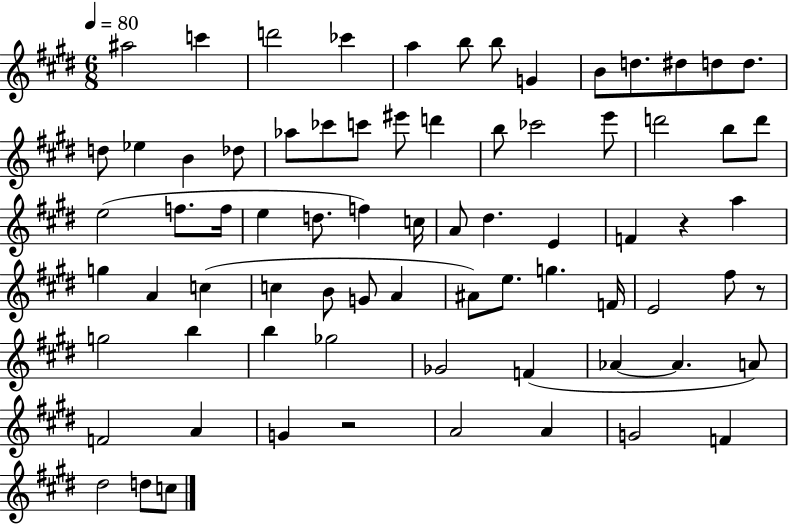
A#5/h C6/q D6/h Cb6/q A5/q B5/e B5/e G4/q B4/e D5/e. D#5/e D5/e D5/e. D5/e Eb5/q B4/q Db5/e Ab5/e Cb6/e C6/e E#6/e D6/q B5/e Cb6/h E6/e D6/h B5/e D6/e E5/h F5/e. F5/s E5/q D5/e. F5/q C5/s A4/e D#5/q. E4/q F4/q R/q A5/q G5/q A4/q C5/q C5/q B4/e G4/e A4/q A#4/e E5/e. G5/q. F4/s E4/h F#5/e R/e G5/h B5/q B5/q Gb5/h Gb4/h F4/q Ab4/q Ab4/q. A4/e F4/h A4/q G4/q R/h A4/h A4/q G4/h F4/q D#5/h D5/e C5/e